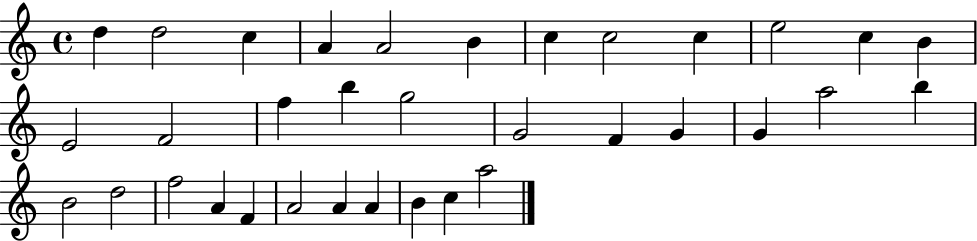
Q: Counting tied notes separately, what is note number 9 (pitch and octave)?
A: C5